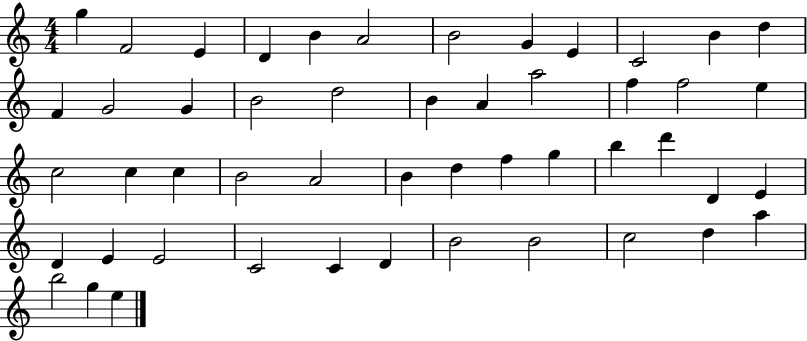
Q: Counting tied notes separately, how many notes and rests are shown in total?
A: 50